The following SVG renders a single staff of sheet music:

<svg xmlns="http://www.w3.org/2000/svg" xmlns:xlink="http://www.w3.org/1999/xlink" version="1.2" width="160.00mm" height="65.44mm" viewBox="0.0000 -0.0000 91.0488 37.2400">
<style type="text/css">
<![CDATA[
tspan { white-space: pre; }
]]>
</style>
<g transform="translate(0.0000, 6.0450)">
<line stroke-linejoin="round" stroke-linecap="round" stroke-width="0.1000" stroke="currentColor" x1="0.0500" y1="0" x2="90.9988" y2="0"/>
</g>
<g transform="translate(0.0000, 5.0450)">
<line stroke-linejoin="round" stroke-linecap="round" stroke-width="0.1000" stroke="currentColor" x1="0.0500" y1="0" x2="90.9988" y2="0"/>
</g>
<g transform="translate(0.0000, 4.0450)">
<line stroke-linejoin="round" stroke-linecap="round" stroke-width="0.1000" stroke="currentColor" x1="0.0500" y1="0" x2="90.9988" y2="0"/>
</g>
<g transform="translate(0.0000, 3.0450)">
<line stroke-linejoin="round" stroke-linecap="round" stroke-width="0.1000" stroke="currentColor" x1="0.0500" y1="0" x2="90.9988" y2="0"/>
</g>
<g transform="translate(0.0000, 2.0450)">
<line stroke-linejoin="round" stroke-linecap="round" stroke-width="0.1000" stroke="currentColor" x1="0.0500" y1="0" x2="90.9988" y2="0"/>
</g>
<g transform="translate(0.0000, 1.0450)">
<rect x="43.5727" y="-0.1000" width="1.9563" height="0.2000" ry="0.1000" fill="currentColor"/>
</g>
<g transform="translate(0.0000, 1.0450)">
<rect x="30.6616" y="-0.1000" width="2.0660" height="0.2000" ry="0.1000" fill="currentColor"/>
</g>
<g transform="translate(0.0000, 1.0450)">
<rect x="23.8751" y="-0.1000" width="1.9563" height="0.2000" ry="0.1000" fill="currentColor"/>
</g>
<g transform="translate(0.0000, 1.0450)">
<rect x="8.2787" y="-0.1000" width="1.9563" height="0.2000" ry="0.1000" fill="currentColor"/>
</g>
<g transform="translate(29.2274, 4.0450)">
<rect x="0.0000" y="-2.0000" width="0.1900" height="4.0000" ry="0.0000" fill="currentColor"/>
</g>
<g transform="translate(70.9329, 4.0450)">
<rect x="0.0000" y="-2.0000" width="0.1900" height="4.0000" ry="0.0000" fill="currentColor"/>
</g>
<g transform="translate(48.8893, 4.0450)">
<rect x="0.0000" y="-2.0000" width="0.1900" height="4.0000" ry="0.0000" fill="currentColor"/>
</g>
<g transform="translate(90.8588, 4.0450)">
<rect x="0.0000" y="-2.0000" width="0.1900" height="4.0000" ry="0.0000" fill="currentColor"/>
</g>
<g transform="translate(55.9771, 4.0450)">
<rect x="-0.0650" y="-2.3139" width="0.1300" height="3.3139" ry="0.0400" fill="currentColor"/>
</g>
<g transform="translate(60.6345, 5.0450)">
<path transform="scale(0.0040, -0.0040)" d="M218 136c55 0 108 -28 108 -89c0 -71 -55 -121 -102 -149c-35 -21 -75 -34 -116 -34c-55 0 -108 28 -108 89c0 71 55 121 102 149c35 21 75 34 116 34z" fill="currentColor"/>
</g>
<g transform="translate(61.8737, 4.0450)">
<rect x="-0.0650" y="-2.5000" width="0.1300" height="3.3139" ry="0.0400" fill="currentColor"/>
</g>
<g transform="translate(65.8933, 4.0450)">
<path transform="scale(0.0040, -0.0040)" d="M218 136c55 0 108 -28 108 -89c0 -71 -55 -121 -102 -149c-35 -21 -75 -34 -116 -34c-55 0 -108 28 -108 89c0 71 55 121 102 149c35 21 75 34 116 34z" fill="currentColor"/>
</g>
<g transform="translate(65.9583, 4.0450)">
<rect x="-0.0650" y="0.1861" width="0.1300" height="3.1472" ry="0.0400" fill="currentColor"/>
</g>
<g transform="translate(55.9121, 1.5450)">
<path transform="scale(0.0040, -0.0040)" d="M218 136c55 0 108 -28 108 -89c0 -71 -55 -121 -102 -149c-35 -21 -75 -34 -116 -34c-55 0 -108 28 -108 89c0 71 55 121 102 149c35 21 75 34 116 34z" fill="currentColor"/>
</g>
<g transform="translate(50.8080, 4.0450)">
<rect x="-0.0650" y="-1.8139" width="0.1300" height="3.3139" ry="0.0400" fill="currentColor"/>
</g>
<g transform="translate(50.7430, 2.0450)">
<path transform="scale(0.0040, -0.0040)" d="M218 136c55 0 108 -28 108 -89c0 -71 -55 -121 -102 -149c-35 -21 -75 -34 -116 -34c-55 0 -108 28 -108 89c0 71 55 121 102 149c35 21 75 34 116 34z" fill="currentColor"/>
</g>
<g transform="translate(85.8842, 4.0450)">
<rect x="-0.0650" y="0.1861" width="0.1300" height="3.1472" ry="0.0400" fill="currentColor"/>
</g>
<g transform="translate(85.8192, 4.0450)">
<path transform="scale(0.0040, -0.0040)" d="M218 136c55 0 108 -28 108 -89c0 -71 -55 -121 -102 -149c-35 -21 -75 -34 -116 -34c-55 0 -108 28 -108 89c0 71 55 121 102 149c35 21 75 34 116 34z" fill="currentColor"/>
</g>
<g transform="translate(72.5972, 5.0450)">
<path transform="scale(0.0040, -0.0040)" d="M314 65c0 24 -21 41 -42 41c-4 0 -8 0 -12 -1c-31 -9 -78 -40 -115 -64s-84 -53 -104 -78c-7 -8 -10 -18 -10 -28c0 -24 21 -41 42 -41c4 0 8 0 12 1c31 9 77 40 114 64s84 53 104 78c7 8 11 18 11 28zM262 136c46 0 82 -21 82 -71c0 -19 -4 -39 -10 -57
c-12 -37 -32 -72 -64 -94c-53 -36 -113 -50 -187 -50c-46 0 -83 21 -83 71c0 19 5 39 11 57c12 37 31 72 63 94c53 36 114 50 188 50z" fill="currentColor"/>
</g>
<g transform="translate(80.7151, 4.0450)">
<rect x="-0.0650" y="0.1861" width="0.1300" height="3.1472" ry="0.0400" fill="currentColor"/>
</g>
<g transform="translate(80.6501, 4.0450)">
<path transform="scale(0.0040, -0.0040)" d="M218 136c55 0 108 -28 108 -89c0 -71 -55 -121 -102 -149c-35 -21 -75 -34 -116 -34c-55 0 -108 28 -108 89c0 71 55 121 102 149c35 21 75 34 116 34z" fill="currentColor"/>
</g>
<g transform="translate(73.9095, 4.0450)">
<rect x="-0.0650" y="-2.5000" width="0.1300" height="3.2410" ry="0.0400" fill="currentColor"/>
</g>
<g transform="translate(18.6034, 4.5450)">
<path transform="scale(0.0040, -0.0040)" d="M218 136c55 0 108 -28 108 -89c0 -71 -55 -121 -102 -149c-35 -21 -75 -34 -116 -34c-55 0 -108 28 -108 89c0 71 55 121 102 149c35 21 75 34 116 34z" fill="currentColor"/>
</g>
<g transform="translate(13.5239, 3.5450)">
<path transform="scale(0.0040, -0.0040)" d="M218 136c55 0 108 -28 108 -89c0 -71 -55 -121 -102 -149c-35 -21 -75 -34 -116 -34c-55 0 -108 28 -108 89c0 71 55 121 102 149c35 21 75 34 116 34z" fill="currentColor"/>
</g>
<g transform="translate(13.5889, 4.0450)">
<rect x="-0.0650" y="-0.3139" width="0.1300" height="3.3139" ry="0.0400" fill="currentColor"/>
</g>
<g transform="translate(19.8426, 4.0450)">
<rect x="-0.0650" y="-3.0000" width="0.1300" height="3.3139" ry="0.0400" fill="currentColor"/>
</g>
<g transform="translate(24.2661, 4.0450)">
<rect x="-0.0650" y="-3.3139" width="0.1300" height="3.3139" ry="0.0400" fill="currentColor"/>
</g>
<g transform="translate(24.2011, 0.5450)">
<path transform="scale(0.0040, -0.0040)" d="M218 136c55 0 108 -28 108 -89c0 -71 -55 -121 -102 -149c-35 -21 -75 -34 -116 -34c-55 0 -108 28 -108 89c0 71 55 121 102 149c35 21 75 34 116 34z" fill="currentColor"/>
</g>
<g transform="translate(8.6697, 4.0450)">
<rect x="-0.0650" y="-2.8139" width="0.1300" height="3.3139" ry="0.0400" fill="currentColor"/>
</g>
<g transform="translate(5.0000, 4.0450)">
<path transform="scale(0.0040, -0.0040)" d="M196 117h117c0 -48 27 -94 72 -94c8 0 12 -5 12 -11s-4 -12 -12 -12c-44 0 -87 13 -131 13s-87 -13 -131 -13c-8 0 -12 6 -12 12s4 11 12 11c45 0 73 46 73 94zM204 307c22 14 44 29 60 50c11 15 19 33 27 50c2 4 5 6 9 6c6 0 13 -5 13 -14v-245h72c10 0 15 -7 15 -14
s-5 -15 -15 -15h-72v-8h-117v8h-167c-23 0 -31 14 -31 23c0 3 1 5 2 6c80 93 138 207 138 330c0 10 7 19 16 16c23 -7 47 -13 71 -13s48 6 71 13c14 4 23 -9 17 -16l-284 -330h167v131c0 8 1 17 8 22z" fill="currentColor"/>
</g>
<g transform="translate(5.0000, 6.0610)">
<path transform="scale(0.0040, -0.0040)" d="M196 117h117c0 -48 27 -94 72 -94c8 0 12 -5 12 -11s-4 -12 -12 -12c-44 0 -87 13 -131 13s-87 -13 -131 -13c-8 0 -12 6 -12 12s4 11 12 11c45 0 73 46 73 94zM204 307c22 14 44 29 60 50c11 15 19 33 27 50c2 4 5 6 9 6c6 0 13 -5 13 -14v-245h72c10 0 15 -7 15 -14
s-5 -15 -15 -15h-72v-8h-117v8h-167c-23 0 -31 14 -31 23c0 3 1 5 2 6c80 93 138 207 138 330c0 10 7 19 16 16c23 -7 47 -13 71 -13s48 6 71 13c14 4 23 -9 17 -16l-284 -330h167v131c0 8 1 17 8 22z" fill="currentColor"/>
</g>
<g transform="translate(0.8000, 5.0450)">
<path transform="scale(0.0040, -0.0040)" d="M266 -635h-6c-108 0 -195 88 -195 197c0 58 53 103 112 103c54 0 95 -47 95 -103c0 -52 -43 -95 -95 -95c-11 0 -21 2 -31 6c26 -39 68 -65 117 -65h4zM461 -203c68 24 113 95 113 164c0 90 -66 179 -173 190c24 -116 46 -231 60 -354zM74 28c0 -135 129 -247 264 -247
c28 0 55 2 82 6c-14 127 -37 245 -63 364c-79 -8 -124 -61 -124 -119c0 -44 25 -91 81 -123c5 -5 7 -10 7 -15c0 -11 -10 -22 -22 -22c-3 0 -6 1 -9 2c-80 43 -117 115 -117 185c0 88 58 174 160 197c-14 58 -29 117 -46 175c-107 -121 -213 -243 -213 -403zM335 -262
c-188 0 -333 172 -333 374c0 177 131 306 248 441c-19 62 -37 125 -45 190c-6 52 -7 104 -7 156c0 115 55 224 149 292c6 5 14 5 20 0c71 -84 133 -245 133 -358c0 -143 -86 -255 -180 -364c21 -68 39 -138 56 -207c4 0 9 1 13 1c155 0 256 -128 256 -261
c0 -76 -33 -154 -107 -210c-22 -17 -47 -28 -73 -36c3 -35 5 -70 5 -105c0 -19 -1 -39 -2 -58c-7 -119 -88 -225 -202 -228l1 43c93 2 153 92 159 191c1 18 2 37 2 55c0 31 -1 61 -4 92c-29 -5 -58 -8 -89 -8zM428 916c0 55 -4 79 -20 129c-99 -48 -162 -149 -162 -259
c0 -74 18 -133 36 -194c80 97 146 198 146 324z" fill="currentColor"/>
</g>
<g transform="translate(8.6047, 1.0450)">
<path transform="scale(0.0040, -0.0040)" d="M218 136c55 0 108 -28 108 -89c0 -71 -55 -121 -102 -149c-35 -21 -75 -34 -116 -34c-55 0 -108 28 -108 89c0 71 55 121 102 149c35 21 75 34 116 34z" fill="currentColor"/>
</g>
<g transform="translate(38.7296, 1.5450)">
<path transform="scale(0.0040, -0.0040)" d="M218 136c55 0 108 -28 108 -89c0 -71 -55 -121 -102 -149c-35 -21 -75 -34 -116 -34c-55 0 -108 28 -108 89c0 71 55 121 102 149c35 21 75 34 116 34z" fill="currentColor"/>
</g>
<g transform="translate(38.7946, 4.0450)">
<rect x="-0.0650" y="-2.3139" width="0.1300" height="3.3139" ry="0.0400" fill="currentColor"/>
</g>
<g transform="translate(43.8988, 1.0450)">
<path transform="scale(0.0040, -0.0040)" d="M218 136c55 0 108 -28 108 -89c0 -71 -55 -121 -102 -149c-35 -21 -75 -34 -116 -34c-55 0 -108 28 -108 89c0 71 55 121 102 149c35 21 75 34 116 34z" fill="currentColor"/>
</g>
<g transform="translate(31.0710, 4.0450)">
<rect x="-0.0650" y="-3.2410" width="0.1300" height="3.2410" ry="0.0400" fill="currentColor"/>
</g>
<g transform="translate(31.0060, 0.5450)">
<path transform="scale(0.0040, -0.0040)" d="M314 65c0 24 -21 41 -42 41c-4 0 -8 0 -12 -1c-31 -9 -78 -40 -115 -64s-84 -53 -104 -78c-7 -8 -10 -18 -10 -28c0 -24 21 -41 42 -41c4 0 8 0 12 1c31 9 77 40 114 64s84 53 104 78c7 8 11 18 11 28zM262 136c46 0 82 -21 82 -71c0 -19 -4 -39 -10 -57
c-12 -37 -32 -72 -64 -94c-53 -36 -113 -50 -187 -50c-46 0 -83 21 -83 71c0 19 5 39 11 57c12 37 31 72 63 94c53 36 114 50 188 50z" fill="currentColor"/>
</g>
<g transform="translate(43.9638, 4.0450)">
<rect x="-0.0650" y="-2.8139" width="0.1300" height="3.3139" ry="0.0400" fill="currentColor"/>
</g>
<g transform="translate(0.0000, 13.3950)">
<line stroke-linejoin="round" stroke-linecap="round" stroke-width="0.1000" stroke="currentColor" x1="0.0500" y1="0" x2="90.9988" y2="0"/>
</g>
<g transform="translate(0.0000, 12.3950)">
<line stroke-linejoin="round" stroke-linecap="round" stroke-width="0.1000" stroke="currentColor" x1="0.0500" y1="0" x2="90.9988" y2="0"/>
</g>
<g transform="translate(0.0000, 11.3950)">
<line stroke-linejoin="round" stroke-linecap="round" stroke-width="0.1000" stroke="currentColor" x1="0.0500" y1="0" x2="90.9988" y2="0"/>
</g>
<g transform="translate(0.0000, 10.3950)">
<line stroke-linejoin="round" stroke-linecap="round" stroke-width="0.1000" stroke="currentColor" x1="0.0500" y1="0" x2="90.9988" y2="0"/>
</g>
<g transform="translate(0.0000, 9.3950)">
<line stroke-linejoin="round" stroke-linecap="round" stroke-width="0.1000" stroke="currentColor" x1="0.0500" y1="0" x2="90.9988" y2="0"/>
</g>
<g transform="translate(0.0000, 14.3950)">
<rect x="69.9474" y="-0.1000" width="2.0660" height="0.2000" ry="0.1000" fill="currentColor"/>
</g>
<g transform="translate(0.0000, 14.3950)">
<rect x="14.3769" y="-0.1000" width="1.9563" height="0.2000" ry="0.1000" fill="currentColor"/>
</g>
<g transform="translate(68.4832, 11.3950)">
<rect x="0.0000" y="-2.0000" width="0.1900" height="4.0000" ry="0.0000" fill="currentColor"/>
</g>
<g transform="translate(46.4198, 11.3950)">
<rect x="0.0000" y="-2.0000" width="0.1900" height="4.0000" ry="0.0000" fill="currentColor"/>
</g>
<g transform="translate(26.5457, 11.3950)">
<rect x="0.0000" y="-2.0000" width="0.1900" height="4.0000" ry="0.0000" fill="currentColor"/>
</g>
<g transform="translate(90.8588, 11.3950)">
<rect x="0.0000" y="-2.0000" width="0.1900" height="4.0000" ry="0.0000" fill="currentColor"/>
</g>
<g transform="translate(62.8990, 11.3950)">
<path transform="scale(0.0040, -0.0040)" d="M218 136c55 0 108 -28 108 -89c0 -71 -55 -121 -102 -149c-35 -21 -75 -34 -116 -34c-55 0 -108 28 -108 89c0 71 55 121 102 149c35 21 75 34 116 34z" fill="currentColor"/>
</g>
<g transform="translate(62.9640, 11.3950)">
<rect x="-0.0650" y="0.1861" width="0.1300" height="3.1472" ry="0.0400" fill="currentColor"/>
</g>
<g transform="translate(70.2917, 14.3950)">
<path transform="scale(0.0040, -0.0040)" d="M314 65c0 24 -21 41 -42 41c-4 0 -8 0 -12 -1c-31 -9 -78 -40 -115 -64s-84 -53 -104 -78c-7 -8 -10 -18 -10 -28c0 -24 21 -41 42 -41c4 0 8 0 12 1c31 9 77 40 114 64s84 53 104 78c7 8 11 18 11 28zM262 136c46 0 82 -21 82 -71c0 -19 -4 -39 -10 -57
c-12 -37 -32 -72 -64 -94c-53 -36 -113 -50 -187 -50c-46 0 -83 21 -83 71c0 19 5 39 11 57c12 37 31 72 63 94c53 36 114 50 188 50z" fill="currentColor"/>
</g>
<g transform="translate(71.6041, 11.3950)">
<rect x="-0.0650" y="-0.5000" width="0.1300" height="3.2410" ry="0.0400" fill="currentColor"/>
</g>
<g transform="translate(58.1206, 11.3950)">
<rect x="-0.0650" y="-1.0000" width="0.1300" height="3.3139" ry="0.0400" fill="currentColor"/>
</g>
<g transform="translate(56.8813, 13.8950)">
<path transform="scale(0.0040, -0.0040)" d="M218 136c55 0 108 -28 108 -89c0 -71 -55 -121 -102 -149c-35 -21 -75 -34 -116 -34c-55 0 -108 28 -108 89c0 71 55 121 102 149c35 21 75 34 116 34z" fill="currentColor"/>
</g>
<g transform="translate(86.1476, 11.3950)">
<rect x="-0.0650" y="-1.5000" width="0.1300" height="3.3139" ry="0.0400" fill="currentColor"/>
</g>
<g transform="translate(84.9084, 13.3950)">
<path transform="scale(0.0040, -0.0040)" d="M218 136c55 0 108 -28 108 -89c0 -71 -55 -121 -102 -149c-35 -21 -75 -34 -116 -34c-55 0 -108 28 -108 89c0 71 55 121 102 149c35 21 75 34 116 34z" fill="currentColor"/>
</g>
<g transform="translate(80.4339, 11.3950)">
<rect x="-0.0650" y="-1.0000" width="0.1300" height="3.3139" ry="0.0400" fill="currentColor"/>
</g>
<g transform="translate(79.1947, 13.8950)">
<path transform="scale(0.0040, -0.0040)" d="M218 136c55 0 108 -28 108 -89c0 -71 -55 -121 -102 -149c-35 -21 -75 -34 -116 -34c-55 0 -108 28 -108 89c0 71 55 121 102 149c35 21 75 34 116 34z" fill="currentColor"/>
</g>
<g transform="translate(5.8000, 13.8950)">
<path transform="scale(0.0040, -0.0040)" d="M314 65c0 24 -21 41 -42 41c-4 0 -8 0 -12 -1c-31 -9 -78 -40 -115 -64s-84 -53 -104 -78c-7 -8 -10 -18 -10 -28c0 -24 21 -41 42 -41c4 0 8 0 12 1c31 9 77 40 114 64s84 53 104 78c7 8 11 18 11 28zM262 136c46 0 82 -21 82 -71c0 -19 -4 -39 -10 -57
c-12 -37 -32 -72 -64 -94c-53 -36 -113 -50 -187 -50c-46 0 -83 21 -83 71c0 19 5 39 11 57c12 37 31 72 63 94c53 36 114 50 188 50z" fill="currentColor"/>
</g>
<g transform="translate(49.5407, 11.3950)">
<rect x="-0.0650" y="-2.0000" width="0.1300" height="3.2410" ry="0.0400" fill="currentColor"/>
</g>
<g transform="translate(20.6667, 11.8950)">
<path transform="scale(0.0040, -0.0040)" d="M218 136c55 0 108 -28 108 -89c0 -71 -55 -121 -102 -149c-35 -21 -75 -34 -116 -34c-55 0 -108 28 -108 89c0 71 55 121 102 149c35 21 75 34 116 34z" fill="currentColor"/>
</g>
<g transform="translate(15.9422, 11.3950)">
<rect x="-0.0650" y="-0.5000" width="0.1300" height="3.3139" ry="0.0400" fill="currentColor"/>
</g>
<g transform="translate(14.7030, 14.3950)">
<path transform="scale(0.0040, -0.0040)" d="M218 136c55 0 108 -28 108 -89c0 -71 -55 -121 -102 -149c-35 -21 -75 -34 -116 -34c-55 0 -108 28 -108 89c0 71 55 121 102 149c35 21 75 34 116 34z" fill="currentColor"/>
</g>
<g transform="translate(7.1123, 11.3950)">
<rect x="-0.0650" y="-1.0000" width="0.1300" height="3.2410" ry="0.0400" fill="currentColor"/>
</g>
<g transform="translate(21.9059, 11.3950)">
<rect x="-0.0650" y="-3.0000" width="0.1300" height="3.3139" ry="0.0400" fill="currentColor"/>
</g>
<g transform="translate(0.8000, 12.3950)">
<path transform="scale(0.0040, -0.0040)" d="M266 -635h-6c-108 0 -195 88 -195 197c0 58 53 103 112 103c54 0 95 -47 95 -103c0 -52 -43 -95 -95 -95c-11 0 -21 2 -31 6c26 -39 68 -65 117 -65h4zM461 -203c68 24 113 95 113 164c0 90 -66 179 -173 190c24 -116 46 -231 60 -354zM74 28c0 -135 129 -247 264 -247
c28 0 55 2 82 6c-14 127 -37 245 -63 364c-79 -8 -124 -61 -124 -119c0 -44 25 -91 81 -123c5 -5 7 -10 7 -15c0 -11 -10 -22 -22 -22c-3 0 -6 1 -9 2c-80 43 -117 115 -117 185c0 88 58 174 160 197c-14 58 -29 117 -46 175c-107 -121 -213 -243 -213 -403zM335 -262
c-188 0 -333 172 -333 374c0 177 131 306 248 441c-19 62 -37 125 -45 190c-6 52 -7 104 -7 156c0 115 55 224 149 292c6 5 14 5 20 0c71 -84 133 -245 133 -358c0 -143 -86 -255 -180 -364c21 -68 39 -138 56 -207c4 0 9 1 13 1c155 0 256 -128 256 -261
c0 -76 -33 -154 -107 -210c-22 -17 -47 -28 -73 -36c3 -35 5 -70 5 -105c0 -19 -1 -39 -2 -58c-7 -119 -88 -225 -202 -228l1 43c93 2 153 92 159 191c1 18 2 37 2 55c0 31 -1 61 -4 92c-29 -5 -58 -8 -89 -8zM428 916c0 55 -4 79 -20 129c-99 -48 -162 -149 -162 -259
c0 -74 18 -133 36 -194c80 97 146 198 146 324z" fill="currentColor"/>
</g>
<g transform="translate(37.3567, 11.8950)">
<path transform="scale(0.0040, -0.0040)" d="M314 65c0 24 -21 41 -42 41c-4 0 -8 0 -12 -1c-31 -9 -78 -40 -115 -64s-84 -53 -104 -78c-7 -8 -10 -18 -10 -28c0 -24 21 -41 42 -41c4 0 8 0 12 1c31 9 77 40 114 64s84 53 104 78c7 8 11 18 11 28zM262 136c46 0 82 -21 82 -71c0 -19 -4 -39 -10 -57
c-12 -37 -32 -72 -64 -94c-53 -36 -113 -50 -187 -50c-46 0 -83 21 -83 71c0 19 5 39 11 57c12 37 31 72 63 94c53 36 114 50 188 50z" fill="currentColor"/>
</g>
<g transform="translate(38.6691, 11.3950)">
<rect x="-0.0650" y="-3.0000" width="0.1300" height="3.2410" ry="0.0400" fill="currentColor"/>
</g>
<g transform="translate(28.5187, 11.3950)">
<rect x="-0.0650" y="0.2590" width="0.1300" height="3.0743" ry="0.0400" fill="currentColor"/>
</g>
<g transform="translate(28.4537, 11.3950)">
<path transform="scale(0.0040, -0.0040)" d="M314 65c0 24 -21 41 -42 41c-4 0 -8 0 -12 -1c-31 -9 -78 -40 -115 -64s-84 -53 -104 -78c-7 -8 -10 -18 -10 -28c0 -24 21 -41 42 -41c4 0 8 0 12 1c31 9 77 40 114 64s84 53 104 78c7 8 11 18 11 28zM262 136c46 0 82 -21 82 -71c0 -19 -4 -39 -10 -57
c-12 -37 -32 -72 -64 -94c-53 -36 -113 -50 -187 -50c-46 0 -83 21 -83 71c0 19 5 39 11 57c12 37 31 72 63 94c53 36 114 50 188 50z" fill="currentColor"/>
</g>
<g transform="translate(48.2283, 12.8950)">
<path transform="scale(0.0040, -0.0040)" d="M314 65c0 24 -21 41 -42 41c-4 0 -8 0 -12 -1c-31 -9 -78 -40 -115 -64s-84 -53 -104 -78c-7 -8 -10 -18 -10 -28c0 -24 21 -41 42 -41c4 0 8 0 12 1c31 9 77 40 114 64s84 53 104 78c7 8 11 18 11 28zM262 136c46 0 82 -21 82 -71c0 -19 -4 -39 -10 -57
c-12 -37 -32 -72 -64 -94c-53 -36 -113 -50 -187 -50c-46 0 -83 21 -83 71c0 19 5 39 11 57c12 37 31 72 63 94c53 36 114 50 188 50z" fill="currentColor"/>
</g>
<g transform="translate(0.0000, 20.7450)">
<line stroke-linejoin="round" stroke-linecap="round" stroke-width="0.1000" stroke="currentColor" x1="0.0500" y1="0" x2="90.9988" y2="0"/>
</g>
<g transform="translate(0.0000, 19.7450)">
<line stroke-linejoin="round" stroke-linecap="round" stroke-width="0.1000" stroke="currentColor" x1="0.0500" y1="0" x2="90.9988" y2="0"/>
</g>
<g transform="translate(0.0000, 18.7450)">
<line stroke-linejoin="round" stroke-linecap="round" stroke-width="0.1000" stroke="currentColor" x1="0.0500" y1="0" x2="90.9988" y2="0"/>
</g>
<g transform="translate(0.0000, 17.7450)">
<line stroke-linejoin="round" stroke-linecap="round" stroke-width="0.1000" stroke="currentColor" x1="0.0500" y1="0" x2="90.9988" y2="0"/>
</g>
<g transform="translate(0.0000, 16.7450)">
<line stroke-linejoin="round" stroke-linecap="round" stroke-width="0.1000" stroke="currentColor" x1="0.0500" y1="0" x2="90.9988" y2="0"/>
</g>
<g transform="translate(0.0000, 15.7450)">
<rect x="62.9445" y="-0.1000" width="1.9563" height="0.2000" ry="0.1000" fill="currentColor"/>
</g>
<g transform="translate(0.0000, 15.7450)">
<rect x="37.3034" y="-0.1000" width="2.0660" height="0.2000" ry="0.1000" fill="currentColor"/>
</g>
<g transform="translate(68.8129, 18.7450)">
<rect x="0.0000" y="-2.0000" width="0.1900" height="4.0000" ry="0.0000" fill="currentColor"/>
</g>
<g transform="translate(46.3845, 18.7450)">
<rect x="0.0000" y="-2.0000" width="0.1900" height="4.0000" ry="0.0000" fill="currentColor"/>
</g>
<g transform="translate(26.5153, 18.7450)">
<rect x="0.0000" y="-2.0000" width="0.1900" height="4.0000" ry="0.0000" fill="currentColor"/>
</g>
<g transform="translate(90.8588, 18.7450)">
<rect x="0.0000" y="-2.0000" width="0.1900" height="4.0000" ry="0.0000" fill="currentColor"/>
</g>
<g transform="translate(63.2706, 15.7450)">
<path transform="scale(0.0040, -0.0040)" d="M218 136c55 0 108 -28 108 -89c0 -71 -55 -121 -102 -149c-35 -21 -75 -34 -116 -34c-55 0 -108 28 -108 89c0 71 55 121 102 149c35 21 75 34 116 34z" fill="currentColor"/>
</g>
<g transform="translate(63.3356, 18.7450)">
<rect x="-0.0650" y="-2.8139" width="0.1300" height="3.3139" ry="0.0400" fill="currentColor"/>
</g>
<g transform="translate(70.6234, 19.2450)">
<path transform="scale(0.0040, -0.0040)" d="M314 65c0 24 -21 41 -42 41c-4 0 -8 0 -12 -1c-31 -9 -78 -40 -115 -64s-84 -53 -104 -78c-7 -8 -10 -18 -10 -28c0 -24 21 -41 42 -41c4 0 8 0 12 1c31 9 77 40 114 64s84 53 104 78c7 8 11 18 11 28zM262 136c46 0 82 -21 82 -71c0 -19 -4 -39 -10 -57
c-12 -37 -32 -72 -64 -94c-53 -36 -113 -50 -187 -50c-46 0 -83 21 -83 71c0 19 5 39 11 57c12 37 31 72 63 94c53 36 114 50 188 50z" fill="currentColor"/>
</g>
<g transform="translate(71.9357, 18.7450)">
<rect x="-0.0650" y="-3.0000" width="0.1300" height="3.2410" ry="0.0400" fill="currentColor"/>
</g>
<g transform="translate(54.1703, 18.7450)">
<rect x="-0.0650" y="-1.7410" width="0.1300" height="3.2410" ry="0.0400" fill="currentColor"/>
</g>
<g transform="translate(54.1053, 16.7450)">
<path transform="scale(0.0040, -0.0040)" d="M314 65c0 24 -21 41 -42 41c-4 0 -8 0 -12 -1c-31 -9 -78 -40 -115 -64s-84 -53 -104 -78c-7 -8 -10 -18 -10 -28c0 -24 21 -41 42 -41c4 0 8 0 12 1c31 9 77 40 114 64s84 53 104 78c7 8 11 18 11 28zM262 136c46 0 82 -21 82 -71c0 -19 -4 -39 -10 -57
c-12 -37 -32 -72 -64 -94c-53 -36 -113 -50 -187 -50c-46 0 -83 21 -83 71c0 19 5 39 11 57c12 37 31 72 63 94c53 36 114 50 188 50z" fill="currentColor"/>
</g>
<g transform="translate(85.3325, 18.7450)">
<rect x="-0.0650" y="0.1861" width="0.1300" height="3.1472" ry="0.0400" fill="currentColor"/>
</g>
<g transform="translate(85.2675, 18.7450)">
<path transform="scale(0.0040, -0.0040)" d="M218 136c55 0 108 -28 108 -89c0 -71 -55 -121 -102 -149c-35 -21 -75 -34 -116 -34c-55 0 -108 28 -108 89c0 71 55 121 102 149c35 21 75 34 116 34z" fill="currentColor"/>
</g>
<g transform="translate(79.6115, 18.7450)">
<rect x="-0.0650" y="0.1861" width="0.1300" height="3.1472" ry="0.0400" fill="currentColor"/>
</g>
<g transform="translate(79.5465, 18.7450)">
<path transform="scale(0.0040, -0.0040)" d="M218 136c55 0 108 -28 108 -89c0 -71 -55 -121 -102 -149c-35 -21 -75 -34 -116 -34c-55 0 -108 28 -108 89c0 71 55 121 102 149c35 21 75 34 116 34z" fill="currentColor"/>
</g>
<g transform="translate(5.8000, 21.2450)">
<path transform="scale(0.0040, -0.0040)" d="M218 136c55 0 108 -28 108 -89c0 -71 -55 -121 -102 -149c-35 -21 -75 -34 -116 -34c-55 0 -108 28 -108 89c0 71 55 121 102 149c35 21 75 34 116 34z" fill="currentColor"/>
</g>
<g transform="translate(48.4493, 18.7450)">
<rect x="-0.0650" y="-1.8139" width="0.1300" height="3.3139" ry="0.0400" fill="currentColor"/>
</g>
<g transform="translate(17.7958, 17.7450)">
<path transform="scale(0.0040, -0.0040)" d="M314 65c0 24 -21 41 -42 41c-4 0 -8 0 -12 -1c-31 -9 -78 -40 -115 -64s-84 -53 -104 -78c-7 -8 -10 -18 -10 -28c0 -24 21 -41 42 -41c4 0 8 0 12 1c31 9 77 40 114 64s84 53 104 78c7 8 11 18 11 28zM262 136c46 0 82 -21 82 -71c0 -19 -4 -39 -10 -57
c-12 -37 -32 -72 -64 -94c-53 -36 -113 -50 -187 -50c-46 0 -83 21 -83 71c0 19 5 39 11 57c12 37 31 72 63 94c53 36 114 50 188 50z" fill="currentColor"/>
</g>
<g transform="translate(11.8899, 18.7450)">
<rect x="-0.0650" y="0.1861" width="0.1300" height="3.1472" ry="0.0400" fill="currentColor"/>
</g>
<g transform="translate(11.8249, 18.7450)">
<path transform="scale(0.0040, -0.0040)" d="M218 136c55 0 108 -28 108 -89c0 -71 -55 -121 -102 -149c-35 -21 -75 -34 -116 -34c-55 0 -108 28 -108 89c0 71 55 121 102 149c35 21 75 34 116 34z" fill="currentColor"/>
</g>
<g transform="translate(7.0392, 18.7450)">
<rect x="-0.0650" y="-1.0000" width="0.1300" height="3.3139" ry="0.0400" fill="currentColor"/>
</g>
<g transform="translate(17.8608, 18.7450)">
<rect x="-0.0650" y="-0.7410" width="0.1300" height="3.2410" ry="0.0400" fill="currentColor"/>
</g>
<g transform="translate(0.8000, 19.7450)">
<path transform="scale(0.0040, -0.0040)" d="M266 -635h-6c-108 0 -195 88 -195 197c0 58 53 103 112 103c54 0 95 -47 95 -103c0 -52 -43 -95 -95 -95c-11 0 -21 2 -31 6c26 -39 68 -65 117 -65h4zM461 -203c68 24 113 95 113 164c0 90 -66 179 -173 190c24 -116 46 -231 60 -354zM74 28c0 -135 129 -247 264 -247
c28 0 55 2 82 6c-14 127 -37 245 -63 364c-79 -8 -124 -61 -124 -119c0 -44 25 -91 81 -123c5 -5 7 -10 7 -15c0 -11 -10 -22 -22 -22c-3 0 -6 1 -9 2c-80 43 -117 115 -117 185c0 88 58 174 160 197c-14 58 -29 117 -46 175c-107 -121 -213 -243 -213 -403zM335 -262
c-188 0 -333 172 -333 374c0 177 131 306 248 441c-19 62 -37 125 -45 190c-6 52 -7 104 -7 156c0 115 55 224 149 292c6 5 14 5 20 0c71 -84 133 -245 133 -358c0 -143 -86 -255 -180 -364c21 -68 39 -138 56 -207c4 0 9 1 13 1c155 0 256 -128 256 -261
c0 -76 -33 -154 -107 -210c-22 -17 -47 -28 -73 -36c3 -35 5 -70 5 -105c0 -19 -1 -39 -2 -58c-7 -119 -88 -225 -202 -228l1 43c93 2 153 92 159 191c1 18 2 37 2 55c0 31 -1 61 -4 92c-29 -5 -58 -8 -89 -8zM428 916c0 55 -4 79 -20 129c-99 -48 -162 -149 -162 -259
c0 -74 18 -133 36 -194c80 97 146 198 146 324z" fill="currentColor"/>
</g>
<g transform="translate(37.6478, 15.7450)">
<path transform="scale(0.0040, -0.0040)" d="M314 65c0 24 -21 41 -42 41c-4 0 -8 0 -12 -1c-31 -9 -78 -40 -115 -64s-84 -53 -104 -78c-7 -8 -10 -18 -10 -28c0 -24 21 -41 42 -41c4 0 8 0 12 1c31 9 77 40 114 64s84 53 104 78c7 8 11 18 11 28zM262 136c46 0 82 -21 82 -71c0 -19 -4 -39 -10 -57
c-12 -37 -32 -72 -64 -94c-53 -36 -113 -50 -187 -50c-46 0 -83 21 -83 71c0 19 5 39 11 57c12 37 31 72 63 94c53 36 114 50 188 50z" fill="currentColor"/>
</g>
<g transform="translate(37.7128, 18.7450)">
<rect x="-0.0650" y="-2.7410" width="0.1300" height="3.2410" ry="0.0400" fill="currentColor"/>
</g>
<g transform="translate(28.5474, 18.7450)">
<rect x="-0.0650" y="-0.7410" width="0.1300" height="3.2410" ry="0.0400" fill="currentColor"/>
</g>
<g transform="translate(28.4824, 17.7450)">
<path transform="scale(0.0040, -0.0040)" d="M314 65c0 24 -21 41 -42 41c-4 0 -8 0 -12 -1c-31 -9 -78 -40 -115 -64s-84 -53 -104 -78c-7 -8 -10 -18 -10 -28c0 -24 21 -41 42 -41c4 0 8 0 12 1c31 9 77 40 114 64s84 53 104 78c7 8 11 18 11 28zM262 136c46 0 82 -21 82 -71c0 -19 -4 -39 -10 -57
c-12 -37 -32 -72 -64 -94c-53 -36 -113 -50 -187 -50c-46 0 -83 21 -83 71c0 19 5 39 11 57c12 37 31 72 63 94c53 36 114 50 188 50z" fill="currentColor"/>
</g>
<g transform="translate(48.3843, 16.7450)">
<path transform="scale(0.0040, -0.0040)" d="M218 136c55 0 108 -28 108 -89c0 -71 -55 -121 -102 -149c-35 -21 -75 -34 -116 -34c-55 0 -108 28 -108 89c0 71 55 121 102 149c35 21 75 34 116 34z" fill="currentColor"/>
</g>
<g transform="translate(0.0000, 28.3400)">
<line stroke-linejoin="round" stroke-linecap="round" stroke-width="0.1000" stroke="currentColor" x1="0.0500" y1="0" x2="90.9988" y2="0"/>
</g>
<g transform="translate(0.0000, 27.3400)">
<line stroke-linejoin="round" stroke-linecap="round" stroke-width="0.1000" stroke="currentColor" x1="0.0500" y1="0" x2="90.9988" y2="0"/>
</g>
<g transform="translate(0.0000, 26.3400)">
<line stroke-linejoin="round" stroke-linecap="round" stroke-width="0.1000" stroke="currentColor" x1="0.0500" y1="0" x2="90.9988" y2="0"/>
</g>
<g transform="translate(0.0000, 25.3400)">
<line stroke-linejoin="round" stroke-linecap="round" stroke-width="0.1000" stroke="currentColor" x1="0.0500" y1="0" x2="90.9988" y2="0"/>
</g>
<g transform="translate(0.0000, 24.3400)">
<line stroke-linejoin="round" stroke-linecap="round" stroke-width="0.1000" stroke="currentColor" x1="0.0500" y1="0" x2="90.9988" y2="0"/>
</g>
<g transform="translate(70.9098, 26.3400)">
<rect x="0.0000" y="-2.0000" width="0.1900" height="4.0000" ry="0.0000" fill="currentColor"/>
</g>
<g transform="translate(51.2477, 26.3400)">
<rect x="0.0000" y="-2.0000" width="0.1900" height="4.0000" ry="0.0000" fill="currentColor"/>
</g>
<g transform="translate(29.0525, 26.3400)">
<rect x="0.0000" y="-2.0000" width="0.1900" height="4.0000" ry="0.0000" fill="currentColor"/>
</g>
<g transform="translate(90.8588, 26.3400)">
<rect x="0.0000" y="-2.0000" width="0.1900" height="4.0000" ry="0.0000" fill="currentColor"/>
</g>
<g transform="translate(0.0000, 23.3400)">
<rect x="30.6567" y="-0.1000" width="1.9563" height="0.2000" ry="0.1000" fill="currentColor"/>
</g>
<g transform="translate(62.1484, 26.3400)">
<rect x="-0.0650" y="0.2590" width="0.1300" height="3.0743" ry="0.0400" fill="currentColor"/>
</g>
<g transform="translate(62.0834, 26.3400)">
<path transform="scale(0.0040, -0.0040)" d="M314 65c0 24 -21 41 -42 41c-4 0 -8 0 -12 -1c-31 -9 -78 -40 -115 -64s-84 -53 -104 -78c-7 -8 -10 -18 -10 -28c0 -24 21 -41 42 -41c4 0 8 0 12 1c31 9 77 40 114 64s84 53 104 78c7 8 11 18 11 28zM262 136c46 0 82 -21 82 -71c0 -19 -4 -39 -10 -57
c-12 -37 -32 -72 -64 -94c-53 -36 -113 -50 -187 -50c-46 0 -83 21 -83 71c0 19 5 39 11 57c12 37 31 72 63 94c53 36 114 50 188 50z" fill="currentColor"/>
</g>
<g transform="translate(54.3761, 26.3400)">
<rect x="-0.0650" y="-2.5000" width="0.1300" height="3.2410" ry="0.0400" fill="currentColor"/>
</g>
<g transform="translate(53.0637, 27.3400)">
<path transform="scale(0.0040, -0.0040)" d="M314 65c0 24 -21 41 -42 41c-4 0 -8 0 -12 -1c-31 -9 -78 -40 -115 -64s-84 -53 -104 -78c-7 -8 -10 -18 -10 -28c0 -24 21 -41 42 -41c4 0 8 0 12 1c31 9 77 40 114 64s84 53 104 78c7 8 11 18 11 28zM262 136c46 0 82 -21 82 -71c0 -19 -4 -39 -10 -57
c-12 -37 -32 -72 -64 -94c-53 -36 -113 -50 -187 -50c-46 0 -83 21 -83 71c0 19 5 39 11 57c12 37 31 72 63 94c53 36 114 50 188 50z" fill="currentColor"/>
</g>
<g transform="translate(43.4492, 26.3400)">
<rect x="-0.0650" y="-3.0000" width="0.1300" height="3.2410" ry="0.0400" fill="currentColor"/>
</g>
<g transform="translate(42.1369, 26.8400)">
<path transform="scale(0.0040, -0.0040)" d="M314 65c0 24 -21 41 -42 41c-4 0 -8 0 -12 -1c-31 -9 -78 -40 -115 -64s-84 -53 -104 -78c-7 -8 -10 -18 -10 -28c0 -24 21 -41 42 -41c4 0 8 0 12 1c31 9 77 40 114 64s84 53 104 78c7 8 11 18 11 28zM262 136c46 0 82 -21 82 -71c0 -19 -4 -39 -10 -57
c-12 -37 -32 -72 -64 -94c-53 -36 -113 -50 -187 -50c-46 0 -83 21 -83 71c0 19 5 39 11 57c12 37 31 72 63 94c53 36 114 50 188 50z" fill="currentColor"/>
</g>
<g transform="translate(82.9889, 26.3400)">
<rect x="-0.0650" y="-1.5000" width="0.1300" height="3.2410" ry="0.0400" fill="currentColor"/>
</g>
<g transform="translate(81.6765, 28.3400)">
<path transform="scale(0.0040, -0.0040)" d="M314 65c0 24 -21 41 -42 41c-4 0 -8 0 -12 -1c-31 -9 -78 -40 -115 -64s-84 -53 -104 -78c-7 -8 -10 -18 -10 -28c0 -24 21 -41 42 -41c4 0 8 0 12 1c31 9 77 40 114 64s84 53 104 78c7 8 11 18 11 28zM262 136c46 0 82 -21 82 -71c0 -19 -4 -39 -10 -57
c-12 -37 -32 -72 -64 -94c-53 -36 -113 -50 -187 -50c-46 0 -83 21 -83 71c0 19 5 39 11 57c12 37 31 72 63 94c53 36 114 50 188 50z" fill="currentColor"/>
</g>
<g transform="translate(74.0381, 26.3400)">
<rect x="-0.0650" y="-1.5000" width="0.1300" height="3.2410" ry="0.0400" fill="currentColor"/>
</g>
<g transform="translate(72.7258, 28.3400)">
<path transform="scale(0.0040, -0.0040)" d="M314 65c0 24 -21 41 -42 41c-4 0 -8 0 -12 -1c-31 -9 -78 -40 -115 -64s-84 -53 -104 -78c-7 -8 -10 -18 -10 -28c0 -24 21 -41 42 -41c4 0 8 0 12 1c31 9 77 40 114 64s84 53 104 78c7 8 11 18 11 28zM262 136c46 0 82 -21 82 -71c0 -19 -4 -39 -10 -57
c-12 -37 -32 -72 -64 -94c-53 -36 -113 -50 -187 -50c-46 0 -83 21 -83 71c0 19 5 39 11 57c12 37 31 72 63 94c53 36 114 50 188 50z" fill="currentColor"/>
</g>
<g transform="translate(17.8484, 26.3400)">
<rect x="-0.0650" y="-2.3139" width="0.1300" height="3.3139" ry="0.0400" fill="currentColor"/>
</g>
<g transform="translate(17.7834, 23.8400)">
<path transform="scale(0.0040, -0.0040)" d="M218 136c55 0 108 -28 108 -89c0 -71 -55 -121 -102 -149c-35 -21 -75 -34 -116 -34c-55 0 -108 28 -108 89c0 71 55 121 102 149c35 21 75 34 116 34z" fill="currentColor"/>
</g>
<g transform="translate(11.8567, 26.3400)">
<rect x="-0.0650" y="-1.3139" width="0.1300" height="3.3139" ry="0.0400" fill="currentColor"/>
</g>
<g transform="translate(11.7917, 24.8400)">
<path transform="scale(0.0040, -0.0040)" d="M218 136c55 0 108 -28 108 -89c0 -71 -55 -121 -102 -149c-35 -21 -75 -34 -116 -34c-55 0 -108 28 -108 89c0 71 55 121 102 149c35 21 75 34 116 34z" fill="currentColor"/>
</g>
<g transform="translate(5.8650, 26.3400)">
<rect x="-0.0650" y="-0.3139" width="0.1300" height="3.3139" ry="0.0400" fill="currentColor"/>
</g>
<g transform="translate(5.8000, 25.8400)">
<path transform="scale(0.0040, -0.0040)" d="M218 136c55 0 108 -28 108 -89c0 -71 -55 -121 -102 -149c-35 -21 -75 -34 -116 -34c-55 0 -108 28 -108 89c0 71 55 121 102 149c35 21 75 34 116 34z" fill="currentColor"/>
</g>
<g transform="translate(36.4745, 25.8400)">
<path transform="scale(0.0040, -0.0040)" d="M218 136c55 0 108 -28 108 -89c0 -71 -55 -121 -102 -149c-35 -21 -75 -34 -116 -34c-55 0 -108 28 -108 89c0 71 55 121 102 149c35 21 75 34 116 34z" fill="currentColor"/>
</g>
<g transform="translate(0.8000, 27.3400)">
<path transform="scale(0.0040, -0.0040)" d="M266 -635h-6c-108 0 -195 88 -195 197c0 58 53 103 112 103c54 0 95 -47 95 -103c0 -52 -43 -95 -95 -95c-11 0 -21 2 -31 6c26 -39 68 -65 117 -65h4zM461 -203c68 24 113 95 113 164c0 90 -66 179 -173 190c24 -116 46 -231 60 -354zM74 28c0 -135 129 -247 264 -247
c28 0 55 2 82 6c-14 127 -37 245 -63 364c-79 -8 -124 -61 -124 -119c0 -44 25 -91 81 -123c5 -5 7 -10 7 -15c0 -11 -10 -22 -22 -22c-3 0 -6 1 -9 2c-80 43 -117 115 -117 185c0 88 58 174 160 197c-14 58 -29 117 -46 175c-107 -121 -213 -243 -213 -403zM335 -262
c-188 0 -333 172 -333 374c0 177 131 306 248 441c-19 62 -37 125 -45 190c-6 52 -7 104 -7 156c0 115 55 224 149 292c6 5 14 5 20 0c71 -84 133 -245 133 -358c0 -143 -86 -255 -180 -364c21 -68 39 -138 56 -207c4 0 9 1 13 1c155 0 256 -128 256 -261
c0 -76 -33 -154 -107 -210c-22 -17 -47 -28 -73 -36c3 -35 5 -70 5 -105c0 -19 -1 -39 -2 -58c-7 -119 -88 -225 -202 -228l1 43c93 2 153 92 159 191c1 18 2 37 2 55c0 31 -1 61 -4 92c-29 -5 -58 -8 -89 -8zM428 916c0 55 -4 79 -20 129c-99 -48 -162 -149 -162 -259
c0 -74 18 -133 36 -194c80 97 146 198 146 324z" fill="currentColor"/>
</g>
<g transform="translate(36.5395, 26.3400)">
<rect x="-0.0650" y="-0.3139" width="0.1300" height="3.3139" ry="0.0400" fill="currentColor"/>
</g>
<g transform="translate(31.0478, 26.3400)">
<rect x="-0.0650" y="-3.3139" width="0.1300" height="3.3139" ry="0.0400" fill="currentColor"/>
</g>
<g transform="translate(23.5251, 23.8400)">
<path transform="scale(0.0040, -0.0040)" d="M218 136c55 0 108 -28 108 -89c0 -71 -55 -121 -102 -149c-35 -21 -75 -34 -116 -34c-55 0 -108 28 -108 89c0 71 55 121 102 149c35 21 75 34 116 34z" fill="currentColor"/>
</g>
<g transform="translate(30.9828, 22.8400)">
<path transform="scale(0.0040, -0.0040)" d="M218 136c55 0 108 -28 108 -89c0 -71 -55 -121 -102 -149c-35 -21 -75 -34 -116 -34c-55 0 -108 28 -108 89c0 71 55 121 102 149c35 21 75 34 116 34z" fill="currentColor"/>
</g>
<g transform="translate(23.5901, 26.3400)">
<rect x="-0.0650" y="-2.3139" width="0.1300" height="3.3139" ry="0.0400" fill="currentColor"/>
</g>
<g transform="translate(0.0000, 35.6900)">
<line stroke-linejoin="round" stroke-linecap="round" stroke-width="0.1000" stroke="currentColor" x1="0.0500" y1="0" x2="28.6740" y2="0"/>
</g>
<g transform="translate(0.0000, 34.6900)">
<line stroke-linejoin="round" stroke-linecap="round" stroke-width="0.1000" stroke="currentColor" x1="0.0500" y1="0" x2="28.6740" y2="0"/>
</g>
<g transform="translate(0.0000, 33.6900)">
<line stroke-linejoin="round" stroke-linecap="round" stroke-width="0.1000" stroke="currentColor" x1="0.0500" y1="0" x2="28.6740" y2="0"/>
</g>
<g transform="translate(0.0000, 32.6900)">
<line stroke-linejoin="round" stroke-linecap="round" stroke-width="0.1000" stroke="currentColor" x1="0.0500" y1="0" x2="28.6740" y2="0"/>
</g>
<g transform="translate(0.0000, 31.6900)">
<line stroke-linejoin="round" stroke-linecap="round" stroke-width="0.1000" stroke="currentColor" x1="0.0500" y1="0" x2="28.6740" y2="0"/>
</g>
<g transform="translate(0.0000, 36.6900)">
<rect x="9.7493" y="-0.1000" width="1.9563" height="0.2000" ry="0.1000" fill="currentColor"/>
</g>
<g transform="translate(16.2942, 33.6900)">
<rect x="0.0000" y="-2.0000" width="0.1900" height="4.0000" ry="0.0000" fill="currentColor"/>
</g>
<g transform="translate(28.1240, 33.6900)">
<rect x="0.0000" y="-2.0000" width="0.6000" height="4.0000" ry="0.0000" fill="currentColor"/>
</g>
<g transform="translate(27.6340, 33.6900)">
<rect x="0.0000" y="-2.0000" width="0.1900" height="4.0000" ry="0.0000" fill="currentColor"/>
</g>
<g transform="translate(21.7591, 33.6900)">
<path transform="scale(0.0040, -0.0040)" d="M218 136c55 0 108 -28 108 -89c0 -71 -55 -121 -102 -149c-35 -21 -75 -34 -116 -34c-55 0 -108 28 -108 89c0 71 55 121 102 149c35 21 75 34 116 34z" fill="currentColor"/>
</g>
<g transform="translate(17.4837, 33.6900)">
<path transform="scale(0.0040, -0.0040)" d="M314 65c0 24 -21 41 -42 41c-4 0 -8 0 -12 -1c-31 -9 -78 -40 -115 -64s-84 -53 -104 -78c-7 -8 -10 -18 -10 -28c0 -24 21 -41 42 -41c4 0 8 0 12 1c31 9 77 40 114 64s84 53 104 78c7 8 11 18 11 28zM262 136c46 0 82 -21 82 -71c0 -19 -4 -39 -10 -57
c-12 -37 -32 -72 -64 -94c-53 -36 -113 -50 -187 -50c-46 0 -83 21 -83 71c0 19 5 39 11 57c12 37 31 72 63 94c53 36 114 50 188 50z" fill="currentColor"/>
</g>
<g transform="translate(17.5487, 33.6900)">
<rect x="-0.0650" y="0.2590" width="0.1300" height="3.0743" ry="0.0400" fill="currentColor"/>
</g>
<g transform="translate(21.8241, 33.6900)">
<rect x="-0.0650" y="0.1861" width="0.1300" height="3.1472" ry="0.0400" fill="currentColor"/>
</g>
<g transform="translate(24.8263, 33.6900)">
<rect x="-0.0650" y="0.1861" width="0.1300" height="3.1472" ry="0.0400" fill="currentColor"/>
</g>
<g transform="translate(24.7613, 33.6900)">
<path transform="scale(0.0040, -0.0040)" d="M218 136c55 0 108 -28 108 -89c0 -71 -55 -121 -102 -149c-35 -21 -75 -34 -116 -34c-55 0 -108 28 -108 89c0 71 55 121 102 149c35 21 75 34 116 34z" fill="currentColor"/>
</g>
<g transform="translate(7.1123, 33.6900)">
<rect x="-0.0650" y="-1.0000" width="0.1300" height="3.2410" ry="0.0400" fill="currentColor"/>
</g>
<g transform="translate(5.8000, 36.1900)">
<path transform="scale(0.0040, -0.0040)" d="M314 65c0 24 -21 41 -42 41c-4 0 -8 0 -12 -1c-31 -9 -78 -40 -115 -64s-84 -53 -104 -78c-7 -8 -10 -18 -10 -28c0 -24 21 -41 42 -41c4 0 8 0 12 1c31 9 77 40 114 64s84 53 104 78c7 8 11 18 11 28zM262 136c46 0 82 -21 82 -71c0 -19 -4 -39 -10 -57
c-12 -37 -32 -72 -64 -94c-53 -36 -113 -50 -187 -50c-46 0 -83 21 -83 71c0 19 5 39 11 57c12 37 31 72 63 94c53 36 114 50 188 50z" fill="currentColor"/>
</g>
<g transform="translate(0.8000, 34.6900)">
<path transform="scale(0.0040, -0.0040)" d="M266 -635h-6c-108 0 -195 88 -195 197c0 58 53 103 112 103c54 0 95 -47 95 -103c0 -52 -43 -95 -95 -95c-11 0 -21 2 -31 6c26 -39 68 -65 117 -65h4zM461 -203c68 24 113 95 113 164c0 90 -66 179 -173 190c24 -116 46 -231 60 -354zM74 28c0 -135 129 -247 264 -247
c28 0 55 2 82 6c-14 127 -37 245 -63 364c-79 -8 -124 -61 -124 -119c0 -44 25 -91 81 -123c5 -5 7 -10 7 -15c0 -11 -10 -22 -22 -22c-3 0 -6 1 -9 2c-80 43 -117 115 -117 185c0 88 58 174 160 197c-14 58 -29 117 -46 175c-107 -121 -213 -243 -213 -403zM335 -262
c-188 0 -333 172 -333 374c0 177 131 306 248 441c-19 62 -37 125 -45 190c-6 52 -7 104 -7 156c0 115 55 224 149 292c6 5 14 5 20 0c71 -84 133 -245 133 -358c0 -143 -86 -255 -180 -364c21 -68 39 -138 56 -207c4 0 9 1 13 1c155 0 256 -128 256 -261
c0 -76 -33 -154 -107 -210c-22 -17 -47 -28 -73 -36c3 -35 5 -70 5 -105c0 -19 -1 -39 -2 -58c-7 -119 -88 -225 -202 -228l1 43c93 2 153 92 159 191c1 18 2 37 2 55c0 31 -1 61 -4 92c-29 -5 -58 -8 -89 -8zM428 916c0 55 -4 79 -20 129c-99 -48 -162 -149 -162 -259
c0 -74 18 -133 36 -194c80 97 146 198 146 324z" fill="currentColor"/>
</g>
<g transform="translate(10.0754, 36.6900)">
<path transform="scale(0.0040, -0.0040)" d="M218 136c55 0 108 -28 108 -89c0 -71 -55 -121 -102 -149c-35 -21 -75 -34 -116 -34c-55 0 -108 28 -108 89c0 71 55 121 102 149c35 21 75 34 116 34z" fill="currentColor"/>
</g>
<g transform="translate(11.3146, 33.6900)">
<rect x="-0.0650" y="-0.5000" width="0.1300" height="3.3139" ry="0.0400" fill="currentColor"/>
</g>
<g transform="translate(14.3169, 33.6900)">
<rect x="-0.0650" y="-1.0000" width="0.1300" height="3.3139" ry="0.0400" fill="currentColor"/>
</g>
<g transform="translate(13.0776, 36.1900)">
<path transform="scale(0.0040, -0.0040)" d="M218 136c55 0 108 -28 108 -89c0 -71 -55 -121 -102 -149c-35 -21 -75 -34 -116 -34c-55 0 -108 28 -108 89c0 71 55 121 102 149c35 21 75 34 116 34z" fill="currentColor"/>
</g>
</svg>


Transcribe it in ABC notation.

X:1
T:
M:4/4
L:1/8
K:C
a2 c2 A2 b2 | b4 g2 a2 | f2 g2 G2 B2 | G4 B2 B2 |
D4 C2 A2 | B4 A4 | F4 D2 B2 | C4 D2 E2 |
D2 B2 d4 | d4 a4 | f2 f4 a2 | A4 B2 B2 |
c2 e2 g2 g2 | b2 c2 A4 | G4 B4 | E4 E4 |
D4 C2 D2 | B4 B2 B2 |]